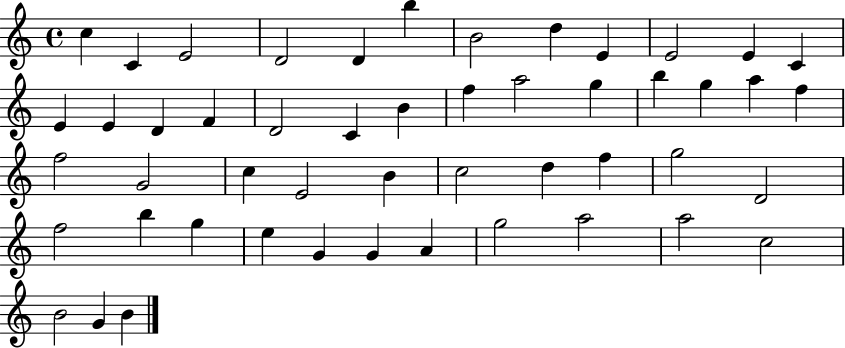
{
  \clef treble
  \time 4/4
  \defaultTimeSignature
  \key c \major
  c''4 c'4 e'2 | d'2 d'4 b''4 | b'2 d''4 e'4 | e'2 e'4 c'4 | \break e'4 e'4 d'4 f'4 | d'2 c'4 b'4 | f''4 a''2 g''4 | b''4 g''4 a''4 f''4 | \break f''2 g'2 | c''4 e'2 b'4 | c''2 d''4 f''4 | g''2 d'2 | \break f''2 b''4 g''4 | e''4 g'4 g'4 a'4 | g''2 a''2 | a''2 c''2 | \break b'2 g'4 b'4 | \bar "|."
}